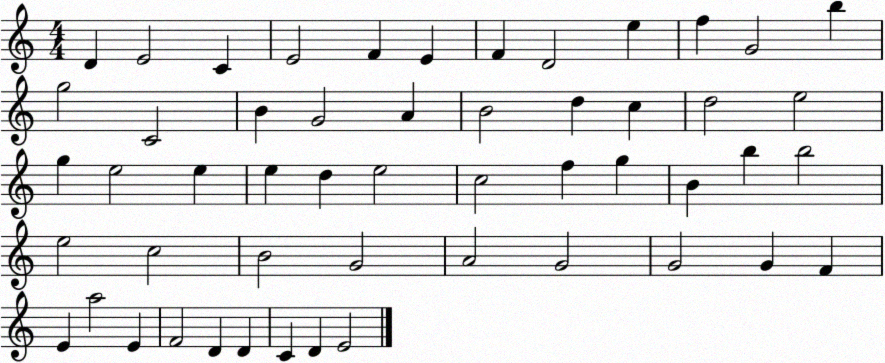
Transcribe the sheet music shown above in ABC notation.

X:1
T:
M:4/4
L:1/8
K:C
D2 E4 C2 | E4 F2 E2 | F2 D4 e2 | f2 G4 b2 |
g4 C4 | B2 G4 A2 | B4 d2 c2 | d4 e4 |
g2 e4 e2 | e2 d2 e4 | c4 f2 g2 | B2 b2 b4 |
e4 c4 | B4 G4 | A4 G4 | G4 G2 F2 |
E2 a4 E2 | F4 D2 D2 | C2 D2 E4 |]